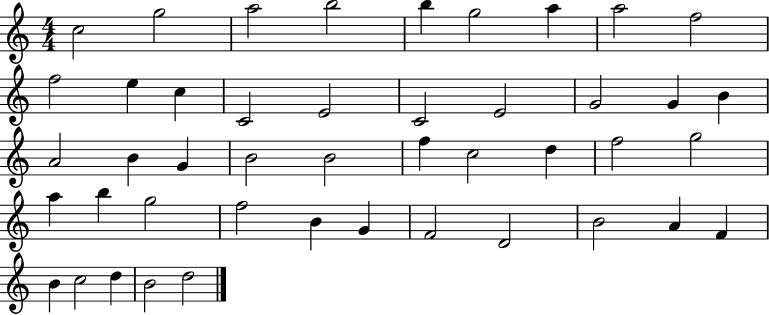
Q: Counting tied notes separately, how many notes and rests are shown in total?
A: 45